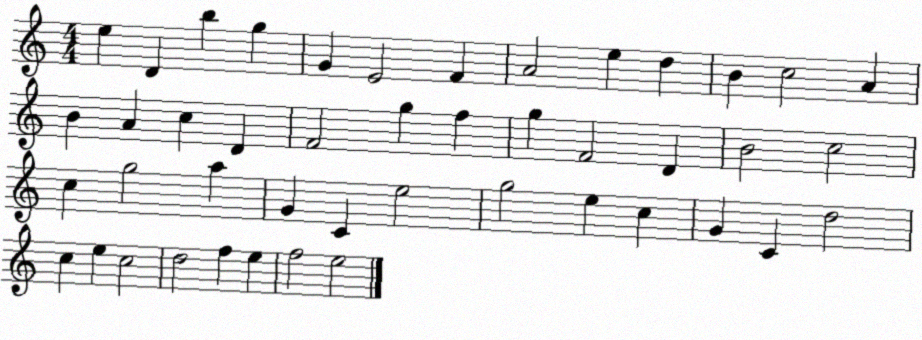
X:1
T:
M:4/4
L:1/8
K:C
e2 D2 b2 g2 | G2 E4 F2 | A4 e2 d2 | B2 c4 A2 |
B2 A2 c2 D2 | F4 g2 f2 | g2 F4 D2 | B4 c4 |
c2 g4 a2 | G2 C2 e4 | g4 e2 c2 | G2 C2 d4 |
c2 e2 c4 | d4 f2 e2 | f4 e4 |]